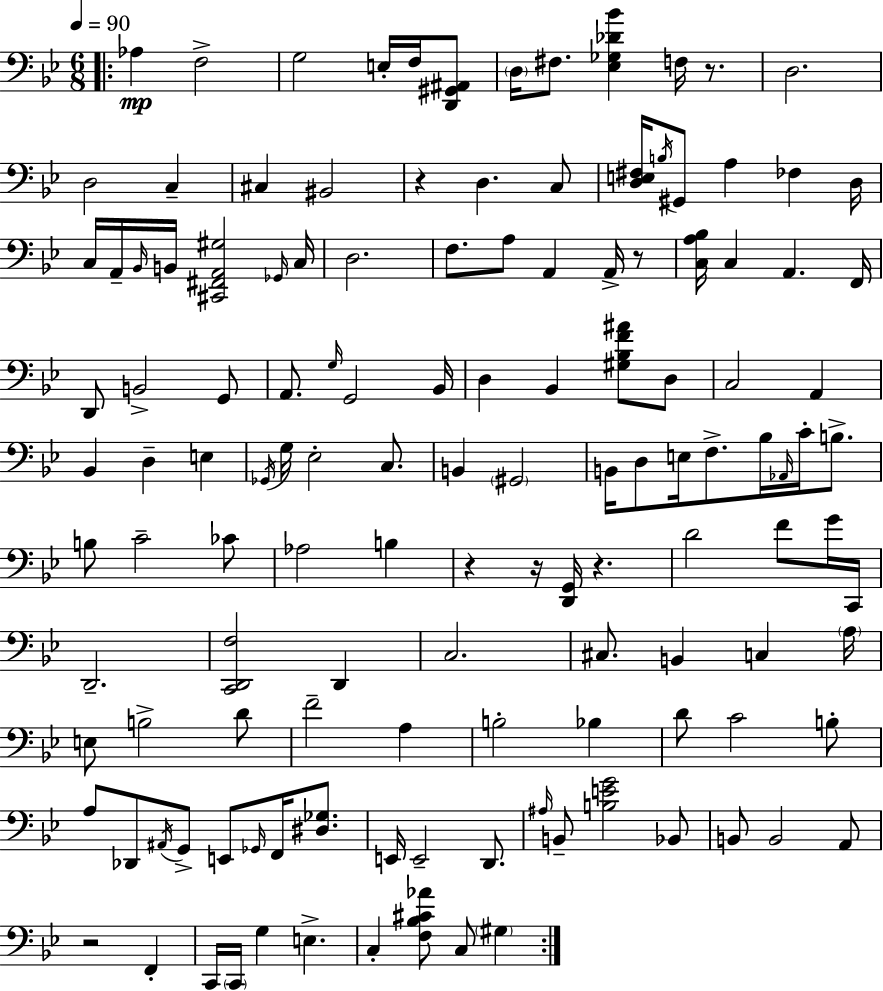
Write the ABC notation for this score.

X:1
T:
M:6/8
L:1/8
Q:1/4=90
K:Bb clef=bass
|: !mp!_A,2 !accent!F,4 | G,4 .=E,/2 F,/2 [D,,^G,,^A,,] | D,/2 ^F,3/2 [E,_G,_DB]2 =F,/2 z3/2 | D,6 |
D,4 !tenuto!C,2 | ^C,2 ^B,,4 | z2 D,3 C, | [D,=E,^F,]/2 {/=B,/2} ^G,, A,2 _F,2 D,/2 |
C,/2 !tenuto!A,,/2 {B,,/2} =B,,/2 [^C,,^F,,A,,^G,]4 {_G,,/2} =C,/2 | D,6 | F,3/2 A, A,,2 !accent!A,,/2 z | [C,A,B,]/2 C,2 A,,3 F,,/2 |
D,, !accent!=B,,4 G,, | A,,3/2 {G,/2} G,,4 B,,/2 | D,2 B,,2 [^G,B,F^A] D, | C,4 A,,2 |
B,,2 !tenuto!D,2 =E,2 | {/_G,,/2} =G,/2 .E,4 C,3/2 | =B,,2 ^G,,4 | =B,,/2 D, =E,/2 !accent!F,3/2 _B,/2 {_A,,/2} .C/2 !accent!=B,3/2 |
=B, !tenuto!C4 _C | _A,4 =B,2 | z2 z/2 [D,,G,,]/2 z3 | D4 F G/2 C,,/2 |
!tenuto!D,,6 | [C,,D,,F,]4 D,,2 | C,6 | ^C,3/2 =B,,2 =C,2 A,/2 |
=E, !accent!=B,4 D | !tenuto!F4 A,2 | .=B,4 _B,2 | D C4 .=B, |
A, _D,, {/^A,,/2} !accent!G,, =E,, {_G,,/2} F,,/2 [^D,_G,]3/2 | =E,,/2 !tenuto!=E,,4 D,,3/2 | {^A,/2} !tenuto!=B,, [=B,=EG]4 _B,, | =B,, =B,,4 A,, |
z4 .F,,2 | C,,/2 C,,/2 G,2 !accent!=E,3 | .C,2 [F,B,^C_A] =C, ^G,2 :|